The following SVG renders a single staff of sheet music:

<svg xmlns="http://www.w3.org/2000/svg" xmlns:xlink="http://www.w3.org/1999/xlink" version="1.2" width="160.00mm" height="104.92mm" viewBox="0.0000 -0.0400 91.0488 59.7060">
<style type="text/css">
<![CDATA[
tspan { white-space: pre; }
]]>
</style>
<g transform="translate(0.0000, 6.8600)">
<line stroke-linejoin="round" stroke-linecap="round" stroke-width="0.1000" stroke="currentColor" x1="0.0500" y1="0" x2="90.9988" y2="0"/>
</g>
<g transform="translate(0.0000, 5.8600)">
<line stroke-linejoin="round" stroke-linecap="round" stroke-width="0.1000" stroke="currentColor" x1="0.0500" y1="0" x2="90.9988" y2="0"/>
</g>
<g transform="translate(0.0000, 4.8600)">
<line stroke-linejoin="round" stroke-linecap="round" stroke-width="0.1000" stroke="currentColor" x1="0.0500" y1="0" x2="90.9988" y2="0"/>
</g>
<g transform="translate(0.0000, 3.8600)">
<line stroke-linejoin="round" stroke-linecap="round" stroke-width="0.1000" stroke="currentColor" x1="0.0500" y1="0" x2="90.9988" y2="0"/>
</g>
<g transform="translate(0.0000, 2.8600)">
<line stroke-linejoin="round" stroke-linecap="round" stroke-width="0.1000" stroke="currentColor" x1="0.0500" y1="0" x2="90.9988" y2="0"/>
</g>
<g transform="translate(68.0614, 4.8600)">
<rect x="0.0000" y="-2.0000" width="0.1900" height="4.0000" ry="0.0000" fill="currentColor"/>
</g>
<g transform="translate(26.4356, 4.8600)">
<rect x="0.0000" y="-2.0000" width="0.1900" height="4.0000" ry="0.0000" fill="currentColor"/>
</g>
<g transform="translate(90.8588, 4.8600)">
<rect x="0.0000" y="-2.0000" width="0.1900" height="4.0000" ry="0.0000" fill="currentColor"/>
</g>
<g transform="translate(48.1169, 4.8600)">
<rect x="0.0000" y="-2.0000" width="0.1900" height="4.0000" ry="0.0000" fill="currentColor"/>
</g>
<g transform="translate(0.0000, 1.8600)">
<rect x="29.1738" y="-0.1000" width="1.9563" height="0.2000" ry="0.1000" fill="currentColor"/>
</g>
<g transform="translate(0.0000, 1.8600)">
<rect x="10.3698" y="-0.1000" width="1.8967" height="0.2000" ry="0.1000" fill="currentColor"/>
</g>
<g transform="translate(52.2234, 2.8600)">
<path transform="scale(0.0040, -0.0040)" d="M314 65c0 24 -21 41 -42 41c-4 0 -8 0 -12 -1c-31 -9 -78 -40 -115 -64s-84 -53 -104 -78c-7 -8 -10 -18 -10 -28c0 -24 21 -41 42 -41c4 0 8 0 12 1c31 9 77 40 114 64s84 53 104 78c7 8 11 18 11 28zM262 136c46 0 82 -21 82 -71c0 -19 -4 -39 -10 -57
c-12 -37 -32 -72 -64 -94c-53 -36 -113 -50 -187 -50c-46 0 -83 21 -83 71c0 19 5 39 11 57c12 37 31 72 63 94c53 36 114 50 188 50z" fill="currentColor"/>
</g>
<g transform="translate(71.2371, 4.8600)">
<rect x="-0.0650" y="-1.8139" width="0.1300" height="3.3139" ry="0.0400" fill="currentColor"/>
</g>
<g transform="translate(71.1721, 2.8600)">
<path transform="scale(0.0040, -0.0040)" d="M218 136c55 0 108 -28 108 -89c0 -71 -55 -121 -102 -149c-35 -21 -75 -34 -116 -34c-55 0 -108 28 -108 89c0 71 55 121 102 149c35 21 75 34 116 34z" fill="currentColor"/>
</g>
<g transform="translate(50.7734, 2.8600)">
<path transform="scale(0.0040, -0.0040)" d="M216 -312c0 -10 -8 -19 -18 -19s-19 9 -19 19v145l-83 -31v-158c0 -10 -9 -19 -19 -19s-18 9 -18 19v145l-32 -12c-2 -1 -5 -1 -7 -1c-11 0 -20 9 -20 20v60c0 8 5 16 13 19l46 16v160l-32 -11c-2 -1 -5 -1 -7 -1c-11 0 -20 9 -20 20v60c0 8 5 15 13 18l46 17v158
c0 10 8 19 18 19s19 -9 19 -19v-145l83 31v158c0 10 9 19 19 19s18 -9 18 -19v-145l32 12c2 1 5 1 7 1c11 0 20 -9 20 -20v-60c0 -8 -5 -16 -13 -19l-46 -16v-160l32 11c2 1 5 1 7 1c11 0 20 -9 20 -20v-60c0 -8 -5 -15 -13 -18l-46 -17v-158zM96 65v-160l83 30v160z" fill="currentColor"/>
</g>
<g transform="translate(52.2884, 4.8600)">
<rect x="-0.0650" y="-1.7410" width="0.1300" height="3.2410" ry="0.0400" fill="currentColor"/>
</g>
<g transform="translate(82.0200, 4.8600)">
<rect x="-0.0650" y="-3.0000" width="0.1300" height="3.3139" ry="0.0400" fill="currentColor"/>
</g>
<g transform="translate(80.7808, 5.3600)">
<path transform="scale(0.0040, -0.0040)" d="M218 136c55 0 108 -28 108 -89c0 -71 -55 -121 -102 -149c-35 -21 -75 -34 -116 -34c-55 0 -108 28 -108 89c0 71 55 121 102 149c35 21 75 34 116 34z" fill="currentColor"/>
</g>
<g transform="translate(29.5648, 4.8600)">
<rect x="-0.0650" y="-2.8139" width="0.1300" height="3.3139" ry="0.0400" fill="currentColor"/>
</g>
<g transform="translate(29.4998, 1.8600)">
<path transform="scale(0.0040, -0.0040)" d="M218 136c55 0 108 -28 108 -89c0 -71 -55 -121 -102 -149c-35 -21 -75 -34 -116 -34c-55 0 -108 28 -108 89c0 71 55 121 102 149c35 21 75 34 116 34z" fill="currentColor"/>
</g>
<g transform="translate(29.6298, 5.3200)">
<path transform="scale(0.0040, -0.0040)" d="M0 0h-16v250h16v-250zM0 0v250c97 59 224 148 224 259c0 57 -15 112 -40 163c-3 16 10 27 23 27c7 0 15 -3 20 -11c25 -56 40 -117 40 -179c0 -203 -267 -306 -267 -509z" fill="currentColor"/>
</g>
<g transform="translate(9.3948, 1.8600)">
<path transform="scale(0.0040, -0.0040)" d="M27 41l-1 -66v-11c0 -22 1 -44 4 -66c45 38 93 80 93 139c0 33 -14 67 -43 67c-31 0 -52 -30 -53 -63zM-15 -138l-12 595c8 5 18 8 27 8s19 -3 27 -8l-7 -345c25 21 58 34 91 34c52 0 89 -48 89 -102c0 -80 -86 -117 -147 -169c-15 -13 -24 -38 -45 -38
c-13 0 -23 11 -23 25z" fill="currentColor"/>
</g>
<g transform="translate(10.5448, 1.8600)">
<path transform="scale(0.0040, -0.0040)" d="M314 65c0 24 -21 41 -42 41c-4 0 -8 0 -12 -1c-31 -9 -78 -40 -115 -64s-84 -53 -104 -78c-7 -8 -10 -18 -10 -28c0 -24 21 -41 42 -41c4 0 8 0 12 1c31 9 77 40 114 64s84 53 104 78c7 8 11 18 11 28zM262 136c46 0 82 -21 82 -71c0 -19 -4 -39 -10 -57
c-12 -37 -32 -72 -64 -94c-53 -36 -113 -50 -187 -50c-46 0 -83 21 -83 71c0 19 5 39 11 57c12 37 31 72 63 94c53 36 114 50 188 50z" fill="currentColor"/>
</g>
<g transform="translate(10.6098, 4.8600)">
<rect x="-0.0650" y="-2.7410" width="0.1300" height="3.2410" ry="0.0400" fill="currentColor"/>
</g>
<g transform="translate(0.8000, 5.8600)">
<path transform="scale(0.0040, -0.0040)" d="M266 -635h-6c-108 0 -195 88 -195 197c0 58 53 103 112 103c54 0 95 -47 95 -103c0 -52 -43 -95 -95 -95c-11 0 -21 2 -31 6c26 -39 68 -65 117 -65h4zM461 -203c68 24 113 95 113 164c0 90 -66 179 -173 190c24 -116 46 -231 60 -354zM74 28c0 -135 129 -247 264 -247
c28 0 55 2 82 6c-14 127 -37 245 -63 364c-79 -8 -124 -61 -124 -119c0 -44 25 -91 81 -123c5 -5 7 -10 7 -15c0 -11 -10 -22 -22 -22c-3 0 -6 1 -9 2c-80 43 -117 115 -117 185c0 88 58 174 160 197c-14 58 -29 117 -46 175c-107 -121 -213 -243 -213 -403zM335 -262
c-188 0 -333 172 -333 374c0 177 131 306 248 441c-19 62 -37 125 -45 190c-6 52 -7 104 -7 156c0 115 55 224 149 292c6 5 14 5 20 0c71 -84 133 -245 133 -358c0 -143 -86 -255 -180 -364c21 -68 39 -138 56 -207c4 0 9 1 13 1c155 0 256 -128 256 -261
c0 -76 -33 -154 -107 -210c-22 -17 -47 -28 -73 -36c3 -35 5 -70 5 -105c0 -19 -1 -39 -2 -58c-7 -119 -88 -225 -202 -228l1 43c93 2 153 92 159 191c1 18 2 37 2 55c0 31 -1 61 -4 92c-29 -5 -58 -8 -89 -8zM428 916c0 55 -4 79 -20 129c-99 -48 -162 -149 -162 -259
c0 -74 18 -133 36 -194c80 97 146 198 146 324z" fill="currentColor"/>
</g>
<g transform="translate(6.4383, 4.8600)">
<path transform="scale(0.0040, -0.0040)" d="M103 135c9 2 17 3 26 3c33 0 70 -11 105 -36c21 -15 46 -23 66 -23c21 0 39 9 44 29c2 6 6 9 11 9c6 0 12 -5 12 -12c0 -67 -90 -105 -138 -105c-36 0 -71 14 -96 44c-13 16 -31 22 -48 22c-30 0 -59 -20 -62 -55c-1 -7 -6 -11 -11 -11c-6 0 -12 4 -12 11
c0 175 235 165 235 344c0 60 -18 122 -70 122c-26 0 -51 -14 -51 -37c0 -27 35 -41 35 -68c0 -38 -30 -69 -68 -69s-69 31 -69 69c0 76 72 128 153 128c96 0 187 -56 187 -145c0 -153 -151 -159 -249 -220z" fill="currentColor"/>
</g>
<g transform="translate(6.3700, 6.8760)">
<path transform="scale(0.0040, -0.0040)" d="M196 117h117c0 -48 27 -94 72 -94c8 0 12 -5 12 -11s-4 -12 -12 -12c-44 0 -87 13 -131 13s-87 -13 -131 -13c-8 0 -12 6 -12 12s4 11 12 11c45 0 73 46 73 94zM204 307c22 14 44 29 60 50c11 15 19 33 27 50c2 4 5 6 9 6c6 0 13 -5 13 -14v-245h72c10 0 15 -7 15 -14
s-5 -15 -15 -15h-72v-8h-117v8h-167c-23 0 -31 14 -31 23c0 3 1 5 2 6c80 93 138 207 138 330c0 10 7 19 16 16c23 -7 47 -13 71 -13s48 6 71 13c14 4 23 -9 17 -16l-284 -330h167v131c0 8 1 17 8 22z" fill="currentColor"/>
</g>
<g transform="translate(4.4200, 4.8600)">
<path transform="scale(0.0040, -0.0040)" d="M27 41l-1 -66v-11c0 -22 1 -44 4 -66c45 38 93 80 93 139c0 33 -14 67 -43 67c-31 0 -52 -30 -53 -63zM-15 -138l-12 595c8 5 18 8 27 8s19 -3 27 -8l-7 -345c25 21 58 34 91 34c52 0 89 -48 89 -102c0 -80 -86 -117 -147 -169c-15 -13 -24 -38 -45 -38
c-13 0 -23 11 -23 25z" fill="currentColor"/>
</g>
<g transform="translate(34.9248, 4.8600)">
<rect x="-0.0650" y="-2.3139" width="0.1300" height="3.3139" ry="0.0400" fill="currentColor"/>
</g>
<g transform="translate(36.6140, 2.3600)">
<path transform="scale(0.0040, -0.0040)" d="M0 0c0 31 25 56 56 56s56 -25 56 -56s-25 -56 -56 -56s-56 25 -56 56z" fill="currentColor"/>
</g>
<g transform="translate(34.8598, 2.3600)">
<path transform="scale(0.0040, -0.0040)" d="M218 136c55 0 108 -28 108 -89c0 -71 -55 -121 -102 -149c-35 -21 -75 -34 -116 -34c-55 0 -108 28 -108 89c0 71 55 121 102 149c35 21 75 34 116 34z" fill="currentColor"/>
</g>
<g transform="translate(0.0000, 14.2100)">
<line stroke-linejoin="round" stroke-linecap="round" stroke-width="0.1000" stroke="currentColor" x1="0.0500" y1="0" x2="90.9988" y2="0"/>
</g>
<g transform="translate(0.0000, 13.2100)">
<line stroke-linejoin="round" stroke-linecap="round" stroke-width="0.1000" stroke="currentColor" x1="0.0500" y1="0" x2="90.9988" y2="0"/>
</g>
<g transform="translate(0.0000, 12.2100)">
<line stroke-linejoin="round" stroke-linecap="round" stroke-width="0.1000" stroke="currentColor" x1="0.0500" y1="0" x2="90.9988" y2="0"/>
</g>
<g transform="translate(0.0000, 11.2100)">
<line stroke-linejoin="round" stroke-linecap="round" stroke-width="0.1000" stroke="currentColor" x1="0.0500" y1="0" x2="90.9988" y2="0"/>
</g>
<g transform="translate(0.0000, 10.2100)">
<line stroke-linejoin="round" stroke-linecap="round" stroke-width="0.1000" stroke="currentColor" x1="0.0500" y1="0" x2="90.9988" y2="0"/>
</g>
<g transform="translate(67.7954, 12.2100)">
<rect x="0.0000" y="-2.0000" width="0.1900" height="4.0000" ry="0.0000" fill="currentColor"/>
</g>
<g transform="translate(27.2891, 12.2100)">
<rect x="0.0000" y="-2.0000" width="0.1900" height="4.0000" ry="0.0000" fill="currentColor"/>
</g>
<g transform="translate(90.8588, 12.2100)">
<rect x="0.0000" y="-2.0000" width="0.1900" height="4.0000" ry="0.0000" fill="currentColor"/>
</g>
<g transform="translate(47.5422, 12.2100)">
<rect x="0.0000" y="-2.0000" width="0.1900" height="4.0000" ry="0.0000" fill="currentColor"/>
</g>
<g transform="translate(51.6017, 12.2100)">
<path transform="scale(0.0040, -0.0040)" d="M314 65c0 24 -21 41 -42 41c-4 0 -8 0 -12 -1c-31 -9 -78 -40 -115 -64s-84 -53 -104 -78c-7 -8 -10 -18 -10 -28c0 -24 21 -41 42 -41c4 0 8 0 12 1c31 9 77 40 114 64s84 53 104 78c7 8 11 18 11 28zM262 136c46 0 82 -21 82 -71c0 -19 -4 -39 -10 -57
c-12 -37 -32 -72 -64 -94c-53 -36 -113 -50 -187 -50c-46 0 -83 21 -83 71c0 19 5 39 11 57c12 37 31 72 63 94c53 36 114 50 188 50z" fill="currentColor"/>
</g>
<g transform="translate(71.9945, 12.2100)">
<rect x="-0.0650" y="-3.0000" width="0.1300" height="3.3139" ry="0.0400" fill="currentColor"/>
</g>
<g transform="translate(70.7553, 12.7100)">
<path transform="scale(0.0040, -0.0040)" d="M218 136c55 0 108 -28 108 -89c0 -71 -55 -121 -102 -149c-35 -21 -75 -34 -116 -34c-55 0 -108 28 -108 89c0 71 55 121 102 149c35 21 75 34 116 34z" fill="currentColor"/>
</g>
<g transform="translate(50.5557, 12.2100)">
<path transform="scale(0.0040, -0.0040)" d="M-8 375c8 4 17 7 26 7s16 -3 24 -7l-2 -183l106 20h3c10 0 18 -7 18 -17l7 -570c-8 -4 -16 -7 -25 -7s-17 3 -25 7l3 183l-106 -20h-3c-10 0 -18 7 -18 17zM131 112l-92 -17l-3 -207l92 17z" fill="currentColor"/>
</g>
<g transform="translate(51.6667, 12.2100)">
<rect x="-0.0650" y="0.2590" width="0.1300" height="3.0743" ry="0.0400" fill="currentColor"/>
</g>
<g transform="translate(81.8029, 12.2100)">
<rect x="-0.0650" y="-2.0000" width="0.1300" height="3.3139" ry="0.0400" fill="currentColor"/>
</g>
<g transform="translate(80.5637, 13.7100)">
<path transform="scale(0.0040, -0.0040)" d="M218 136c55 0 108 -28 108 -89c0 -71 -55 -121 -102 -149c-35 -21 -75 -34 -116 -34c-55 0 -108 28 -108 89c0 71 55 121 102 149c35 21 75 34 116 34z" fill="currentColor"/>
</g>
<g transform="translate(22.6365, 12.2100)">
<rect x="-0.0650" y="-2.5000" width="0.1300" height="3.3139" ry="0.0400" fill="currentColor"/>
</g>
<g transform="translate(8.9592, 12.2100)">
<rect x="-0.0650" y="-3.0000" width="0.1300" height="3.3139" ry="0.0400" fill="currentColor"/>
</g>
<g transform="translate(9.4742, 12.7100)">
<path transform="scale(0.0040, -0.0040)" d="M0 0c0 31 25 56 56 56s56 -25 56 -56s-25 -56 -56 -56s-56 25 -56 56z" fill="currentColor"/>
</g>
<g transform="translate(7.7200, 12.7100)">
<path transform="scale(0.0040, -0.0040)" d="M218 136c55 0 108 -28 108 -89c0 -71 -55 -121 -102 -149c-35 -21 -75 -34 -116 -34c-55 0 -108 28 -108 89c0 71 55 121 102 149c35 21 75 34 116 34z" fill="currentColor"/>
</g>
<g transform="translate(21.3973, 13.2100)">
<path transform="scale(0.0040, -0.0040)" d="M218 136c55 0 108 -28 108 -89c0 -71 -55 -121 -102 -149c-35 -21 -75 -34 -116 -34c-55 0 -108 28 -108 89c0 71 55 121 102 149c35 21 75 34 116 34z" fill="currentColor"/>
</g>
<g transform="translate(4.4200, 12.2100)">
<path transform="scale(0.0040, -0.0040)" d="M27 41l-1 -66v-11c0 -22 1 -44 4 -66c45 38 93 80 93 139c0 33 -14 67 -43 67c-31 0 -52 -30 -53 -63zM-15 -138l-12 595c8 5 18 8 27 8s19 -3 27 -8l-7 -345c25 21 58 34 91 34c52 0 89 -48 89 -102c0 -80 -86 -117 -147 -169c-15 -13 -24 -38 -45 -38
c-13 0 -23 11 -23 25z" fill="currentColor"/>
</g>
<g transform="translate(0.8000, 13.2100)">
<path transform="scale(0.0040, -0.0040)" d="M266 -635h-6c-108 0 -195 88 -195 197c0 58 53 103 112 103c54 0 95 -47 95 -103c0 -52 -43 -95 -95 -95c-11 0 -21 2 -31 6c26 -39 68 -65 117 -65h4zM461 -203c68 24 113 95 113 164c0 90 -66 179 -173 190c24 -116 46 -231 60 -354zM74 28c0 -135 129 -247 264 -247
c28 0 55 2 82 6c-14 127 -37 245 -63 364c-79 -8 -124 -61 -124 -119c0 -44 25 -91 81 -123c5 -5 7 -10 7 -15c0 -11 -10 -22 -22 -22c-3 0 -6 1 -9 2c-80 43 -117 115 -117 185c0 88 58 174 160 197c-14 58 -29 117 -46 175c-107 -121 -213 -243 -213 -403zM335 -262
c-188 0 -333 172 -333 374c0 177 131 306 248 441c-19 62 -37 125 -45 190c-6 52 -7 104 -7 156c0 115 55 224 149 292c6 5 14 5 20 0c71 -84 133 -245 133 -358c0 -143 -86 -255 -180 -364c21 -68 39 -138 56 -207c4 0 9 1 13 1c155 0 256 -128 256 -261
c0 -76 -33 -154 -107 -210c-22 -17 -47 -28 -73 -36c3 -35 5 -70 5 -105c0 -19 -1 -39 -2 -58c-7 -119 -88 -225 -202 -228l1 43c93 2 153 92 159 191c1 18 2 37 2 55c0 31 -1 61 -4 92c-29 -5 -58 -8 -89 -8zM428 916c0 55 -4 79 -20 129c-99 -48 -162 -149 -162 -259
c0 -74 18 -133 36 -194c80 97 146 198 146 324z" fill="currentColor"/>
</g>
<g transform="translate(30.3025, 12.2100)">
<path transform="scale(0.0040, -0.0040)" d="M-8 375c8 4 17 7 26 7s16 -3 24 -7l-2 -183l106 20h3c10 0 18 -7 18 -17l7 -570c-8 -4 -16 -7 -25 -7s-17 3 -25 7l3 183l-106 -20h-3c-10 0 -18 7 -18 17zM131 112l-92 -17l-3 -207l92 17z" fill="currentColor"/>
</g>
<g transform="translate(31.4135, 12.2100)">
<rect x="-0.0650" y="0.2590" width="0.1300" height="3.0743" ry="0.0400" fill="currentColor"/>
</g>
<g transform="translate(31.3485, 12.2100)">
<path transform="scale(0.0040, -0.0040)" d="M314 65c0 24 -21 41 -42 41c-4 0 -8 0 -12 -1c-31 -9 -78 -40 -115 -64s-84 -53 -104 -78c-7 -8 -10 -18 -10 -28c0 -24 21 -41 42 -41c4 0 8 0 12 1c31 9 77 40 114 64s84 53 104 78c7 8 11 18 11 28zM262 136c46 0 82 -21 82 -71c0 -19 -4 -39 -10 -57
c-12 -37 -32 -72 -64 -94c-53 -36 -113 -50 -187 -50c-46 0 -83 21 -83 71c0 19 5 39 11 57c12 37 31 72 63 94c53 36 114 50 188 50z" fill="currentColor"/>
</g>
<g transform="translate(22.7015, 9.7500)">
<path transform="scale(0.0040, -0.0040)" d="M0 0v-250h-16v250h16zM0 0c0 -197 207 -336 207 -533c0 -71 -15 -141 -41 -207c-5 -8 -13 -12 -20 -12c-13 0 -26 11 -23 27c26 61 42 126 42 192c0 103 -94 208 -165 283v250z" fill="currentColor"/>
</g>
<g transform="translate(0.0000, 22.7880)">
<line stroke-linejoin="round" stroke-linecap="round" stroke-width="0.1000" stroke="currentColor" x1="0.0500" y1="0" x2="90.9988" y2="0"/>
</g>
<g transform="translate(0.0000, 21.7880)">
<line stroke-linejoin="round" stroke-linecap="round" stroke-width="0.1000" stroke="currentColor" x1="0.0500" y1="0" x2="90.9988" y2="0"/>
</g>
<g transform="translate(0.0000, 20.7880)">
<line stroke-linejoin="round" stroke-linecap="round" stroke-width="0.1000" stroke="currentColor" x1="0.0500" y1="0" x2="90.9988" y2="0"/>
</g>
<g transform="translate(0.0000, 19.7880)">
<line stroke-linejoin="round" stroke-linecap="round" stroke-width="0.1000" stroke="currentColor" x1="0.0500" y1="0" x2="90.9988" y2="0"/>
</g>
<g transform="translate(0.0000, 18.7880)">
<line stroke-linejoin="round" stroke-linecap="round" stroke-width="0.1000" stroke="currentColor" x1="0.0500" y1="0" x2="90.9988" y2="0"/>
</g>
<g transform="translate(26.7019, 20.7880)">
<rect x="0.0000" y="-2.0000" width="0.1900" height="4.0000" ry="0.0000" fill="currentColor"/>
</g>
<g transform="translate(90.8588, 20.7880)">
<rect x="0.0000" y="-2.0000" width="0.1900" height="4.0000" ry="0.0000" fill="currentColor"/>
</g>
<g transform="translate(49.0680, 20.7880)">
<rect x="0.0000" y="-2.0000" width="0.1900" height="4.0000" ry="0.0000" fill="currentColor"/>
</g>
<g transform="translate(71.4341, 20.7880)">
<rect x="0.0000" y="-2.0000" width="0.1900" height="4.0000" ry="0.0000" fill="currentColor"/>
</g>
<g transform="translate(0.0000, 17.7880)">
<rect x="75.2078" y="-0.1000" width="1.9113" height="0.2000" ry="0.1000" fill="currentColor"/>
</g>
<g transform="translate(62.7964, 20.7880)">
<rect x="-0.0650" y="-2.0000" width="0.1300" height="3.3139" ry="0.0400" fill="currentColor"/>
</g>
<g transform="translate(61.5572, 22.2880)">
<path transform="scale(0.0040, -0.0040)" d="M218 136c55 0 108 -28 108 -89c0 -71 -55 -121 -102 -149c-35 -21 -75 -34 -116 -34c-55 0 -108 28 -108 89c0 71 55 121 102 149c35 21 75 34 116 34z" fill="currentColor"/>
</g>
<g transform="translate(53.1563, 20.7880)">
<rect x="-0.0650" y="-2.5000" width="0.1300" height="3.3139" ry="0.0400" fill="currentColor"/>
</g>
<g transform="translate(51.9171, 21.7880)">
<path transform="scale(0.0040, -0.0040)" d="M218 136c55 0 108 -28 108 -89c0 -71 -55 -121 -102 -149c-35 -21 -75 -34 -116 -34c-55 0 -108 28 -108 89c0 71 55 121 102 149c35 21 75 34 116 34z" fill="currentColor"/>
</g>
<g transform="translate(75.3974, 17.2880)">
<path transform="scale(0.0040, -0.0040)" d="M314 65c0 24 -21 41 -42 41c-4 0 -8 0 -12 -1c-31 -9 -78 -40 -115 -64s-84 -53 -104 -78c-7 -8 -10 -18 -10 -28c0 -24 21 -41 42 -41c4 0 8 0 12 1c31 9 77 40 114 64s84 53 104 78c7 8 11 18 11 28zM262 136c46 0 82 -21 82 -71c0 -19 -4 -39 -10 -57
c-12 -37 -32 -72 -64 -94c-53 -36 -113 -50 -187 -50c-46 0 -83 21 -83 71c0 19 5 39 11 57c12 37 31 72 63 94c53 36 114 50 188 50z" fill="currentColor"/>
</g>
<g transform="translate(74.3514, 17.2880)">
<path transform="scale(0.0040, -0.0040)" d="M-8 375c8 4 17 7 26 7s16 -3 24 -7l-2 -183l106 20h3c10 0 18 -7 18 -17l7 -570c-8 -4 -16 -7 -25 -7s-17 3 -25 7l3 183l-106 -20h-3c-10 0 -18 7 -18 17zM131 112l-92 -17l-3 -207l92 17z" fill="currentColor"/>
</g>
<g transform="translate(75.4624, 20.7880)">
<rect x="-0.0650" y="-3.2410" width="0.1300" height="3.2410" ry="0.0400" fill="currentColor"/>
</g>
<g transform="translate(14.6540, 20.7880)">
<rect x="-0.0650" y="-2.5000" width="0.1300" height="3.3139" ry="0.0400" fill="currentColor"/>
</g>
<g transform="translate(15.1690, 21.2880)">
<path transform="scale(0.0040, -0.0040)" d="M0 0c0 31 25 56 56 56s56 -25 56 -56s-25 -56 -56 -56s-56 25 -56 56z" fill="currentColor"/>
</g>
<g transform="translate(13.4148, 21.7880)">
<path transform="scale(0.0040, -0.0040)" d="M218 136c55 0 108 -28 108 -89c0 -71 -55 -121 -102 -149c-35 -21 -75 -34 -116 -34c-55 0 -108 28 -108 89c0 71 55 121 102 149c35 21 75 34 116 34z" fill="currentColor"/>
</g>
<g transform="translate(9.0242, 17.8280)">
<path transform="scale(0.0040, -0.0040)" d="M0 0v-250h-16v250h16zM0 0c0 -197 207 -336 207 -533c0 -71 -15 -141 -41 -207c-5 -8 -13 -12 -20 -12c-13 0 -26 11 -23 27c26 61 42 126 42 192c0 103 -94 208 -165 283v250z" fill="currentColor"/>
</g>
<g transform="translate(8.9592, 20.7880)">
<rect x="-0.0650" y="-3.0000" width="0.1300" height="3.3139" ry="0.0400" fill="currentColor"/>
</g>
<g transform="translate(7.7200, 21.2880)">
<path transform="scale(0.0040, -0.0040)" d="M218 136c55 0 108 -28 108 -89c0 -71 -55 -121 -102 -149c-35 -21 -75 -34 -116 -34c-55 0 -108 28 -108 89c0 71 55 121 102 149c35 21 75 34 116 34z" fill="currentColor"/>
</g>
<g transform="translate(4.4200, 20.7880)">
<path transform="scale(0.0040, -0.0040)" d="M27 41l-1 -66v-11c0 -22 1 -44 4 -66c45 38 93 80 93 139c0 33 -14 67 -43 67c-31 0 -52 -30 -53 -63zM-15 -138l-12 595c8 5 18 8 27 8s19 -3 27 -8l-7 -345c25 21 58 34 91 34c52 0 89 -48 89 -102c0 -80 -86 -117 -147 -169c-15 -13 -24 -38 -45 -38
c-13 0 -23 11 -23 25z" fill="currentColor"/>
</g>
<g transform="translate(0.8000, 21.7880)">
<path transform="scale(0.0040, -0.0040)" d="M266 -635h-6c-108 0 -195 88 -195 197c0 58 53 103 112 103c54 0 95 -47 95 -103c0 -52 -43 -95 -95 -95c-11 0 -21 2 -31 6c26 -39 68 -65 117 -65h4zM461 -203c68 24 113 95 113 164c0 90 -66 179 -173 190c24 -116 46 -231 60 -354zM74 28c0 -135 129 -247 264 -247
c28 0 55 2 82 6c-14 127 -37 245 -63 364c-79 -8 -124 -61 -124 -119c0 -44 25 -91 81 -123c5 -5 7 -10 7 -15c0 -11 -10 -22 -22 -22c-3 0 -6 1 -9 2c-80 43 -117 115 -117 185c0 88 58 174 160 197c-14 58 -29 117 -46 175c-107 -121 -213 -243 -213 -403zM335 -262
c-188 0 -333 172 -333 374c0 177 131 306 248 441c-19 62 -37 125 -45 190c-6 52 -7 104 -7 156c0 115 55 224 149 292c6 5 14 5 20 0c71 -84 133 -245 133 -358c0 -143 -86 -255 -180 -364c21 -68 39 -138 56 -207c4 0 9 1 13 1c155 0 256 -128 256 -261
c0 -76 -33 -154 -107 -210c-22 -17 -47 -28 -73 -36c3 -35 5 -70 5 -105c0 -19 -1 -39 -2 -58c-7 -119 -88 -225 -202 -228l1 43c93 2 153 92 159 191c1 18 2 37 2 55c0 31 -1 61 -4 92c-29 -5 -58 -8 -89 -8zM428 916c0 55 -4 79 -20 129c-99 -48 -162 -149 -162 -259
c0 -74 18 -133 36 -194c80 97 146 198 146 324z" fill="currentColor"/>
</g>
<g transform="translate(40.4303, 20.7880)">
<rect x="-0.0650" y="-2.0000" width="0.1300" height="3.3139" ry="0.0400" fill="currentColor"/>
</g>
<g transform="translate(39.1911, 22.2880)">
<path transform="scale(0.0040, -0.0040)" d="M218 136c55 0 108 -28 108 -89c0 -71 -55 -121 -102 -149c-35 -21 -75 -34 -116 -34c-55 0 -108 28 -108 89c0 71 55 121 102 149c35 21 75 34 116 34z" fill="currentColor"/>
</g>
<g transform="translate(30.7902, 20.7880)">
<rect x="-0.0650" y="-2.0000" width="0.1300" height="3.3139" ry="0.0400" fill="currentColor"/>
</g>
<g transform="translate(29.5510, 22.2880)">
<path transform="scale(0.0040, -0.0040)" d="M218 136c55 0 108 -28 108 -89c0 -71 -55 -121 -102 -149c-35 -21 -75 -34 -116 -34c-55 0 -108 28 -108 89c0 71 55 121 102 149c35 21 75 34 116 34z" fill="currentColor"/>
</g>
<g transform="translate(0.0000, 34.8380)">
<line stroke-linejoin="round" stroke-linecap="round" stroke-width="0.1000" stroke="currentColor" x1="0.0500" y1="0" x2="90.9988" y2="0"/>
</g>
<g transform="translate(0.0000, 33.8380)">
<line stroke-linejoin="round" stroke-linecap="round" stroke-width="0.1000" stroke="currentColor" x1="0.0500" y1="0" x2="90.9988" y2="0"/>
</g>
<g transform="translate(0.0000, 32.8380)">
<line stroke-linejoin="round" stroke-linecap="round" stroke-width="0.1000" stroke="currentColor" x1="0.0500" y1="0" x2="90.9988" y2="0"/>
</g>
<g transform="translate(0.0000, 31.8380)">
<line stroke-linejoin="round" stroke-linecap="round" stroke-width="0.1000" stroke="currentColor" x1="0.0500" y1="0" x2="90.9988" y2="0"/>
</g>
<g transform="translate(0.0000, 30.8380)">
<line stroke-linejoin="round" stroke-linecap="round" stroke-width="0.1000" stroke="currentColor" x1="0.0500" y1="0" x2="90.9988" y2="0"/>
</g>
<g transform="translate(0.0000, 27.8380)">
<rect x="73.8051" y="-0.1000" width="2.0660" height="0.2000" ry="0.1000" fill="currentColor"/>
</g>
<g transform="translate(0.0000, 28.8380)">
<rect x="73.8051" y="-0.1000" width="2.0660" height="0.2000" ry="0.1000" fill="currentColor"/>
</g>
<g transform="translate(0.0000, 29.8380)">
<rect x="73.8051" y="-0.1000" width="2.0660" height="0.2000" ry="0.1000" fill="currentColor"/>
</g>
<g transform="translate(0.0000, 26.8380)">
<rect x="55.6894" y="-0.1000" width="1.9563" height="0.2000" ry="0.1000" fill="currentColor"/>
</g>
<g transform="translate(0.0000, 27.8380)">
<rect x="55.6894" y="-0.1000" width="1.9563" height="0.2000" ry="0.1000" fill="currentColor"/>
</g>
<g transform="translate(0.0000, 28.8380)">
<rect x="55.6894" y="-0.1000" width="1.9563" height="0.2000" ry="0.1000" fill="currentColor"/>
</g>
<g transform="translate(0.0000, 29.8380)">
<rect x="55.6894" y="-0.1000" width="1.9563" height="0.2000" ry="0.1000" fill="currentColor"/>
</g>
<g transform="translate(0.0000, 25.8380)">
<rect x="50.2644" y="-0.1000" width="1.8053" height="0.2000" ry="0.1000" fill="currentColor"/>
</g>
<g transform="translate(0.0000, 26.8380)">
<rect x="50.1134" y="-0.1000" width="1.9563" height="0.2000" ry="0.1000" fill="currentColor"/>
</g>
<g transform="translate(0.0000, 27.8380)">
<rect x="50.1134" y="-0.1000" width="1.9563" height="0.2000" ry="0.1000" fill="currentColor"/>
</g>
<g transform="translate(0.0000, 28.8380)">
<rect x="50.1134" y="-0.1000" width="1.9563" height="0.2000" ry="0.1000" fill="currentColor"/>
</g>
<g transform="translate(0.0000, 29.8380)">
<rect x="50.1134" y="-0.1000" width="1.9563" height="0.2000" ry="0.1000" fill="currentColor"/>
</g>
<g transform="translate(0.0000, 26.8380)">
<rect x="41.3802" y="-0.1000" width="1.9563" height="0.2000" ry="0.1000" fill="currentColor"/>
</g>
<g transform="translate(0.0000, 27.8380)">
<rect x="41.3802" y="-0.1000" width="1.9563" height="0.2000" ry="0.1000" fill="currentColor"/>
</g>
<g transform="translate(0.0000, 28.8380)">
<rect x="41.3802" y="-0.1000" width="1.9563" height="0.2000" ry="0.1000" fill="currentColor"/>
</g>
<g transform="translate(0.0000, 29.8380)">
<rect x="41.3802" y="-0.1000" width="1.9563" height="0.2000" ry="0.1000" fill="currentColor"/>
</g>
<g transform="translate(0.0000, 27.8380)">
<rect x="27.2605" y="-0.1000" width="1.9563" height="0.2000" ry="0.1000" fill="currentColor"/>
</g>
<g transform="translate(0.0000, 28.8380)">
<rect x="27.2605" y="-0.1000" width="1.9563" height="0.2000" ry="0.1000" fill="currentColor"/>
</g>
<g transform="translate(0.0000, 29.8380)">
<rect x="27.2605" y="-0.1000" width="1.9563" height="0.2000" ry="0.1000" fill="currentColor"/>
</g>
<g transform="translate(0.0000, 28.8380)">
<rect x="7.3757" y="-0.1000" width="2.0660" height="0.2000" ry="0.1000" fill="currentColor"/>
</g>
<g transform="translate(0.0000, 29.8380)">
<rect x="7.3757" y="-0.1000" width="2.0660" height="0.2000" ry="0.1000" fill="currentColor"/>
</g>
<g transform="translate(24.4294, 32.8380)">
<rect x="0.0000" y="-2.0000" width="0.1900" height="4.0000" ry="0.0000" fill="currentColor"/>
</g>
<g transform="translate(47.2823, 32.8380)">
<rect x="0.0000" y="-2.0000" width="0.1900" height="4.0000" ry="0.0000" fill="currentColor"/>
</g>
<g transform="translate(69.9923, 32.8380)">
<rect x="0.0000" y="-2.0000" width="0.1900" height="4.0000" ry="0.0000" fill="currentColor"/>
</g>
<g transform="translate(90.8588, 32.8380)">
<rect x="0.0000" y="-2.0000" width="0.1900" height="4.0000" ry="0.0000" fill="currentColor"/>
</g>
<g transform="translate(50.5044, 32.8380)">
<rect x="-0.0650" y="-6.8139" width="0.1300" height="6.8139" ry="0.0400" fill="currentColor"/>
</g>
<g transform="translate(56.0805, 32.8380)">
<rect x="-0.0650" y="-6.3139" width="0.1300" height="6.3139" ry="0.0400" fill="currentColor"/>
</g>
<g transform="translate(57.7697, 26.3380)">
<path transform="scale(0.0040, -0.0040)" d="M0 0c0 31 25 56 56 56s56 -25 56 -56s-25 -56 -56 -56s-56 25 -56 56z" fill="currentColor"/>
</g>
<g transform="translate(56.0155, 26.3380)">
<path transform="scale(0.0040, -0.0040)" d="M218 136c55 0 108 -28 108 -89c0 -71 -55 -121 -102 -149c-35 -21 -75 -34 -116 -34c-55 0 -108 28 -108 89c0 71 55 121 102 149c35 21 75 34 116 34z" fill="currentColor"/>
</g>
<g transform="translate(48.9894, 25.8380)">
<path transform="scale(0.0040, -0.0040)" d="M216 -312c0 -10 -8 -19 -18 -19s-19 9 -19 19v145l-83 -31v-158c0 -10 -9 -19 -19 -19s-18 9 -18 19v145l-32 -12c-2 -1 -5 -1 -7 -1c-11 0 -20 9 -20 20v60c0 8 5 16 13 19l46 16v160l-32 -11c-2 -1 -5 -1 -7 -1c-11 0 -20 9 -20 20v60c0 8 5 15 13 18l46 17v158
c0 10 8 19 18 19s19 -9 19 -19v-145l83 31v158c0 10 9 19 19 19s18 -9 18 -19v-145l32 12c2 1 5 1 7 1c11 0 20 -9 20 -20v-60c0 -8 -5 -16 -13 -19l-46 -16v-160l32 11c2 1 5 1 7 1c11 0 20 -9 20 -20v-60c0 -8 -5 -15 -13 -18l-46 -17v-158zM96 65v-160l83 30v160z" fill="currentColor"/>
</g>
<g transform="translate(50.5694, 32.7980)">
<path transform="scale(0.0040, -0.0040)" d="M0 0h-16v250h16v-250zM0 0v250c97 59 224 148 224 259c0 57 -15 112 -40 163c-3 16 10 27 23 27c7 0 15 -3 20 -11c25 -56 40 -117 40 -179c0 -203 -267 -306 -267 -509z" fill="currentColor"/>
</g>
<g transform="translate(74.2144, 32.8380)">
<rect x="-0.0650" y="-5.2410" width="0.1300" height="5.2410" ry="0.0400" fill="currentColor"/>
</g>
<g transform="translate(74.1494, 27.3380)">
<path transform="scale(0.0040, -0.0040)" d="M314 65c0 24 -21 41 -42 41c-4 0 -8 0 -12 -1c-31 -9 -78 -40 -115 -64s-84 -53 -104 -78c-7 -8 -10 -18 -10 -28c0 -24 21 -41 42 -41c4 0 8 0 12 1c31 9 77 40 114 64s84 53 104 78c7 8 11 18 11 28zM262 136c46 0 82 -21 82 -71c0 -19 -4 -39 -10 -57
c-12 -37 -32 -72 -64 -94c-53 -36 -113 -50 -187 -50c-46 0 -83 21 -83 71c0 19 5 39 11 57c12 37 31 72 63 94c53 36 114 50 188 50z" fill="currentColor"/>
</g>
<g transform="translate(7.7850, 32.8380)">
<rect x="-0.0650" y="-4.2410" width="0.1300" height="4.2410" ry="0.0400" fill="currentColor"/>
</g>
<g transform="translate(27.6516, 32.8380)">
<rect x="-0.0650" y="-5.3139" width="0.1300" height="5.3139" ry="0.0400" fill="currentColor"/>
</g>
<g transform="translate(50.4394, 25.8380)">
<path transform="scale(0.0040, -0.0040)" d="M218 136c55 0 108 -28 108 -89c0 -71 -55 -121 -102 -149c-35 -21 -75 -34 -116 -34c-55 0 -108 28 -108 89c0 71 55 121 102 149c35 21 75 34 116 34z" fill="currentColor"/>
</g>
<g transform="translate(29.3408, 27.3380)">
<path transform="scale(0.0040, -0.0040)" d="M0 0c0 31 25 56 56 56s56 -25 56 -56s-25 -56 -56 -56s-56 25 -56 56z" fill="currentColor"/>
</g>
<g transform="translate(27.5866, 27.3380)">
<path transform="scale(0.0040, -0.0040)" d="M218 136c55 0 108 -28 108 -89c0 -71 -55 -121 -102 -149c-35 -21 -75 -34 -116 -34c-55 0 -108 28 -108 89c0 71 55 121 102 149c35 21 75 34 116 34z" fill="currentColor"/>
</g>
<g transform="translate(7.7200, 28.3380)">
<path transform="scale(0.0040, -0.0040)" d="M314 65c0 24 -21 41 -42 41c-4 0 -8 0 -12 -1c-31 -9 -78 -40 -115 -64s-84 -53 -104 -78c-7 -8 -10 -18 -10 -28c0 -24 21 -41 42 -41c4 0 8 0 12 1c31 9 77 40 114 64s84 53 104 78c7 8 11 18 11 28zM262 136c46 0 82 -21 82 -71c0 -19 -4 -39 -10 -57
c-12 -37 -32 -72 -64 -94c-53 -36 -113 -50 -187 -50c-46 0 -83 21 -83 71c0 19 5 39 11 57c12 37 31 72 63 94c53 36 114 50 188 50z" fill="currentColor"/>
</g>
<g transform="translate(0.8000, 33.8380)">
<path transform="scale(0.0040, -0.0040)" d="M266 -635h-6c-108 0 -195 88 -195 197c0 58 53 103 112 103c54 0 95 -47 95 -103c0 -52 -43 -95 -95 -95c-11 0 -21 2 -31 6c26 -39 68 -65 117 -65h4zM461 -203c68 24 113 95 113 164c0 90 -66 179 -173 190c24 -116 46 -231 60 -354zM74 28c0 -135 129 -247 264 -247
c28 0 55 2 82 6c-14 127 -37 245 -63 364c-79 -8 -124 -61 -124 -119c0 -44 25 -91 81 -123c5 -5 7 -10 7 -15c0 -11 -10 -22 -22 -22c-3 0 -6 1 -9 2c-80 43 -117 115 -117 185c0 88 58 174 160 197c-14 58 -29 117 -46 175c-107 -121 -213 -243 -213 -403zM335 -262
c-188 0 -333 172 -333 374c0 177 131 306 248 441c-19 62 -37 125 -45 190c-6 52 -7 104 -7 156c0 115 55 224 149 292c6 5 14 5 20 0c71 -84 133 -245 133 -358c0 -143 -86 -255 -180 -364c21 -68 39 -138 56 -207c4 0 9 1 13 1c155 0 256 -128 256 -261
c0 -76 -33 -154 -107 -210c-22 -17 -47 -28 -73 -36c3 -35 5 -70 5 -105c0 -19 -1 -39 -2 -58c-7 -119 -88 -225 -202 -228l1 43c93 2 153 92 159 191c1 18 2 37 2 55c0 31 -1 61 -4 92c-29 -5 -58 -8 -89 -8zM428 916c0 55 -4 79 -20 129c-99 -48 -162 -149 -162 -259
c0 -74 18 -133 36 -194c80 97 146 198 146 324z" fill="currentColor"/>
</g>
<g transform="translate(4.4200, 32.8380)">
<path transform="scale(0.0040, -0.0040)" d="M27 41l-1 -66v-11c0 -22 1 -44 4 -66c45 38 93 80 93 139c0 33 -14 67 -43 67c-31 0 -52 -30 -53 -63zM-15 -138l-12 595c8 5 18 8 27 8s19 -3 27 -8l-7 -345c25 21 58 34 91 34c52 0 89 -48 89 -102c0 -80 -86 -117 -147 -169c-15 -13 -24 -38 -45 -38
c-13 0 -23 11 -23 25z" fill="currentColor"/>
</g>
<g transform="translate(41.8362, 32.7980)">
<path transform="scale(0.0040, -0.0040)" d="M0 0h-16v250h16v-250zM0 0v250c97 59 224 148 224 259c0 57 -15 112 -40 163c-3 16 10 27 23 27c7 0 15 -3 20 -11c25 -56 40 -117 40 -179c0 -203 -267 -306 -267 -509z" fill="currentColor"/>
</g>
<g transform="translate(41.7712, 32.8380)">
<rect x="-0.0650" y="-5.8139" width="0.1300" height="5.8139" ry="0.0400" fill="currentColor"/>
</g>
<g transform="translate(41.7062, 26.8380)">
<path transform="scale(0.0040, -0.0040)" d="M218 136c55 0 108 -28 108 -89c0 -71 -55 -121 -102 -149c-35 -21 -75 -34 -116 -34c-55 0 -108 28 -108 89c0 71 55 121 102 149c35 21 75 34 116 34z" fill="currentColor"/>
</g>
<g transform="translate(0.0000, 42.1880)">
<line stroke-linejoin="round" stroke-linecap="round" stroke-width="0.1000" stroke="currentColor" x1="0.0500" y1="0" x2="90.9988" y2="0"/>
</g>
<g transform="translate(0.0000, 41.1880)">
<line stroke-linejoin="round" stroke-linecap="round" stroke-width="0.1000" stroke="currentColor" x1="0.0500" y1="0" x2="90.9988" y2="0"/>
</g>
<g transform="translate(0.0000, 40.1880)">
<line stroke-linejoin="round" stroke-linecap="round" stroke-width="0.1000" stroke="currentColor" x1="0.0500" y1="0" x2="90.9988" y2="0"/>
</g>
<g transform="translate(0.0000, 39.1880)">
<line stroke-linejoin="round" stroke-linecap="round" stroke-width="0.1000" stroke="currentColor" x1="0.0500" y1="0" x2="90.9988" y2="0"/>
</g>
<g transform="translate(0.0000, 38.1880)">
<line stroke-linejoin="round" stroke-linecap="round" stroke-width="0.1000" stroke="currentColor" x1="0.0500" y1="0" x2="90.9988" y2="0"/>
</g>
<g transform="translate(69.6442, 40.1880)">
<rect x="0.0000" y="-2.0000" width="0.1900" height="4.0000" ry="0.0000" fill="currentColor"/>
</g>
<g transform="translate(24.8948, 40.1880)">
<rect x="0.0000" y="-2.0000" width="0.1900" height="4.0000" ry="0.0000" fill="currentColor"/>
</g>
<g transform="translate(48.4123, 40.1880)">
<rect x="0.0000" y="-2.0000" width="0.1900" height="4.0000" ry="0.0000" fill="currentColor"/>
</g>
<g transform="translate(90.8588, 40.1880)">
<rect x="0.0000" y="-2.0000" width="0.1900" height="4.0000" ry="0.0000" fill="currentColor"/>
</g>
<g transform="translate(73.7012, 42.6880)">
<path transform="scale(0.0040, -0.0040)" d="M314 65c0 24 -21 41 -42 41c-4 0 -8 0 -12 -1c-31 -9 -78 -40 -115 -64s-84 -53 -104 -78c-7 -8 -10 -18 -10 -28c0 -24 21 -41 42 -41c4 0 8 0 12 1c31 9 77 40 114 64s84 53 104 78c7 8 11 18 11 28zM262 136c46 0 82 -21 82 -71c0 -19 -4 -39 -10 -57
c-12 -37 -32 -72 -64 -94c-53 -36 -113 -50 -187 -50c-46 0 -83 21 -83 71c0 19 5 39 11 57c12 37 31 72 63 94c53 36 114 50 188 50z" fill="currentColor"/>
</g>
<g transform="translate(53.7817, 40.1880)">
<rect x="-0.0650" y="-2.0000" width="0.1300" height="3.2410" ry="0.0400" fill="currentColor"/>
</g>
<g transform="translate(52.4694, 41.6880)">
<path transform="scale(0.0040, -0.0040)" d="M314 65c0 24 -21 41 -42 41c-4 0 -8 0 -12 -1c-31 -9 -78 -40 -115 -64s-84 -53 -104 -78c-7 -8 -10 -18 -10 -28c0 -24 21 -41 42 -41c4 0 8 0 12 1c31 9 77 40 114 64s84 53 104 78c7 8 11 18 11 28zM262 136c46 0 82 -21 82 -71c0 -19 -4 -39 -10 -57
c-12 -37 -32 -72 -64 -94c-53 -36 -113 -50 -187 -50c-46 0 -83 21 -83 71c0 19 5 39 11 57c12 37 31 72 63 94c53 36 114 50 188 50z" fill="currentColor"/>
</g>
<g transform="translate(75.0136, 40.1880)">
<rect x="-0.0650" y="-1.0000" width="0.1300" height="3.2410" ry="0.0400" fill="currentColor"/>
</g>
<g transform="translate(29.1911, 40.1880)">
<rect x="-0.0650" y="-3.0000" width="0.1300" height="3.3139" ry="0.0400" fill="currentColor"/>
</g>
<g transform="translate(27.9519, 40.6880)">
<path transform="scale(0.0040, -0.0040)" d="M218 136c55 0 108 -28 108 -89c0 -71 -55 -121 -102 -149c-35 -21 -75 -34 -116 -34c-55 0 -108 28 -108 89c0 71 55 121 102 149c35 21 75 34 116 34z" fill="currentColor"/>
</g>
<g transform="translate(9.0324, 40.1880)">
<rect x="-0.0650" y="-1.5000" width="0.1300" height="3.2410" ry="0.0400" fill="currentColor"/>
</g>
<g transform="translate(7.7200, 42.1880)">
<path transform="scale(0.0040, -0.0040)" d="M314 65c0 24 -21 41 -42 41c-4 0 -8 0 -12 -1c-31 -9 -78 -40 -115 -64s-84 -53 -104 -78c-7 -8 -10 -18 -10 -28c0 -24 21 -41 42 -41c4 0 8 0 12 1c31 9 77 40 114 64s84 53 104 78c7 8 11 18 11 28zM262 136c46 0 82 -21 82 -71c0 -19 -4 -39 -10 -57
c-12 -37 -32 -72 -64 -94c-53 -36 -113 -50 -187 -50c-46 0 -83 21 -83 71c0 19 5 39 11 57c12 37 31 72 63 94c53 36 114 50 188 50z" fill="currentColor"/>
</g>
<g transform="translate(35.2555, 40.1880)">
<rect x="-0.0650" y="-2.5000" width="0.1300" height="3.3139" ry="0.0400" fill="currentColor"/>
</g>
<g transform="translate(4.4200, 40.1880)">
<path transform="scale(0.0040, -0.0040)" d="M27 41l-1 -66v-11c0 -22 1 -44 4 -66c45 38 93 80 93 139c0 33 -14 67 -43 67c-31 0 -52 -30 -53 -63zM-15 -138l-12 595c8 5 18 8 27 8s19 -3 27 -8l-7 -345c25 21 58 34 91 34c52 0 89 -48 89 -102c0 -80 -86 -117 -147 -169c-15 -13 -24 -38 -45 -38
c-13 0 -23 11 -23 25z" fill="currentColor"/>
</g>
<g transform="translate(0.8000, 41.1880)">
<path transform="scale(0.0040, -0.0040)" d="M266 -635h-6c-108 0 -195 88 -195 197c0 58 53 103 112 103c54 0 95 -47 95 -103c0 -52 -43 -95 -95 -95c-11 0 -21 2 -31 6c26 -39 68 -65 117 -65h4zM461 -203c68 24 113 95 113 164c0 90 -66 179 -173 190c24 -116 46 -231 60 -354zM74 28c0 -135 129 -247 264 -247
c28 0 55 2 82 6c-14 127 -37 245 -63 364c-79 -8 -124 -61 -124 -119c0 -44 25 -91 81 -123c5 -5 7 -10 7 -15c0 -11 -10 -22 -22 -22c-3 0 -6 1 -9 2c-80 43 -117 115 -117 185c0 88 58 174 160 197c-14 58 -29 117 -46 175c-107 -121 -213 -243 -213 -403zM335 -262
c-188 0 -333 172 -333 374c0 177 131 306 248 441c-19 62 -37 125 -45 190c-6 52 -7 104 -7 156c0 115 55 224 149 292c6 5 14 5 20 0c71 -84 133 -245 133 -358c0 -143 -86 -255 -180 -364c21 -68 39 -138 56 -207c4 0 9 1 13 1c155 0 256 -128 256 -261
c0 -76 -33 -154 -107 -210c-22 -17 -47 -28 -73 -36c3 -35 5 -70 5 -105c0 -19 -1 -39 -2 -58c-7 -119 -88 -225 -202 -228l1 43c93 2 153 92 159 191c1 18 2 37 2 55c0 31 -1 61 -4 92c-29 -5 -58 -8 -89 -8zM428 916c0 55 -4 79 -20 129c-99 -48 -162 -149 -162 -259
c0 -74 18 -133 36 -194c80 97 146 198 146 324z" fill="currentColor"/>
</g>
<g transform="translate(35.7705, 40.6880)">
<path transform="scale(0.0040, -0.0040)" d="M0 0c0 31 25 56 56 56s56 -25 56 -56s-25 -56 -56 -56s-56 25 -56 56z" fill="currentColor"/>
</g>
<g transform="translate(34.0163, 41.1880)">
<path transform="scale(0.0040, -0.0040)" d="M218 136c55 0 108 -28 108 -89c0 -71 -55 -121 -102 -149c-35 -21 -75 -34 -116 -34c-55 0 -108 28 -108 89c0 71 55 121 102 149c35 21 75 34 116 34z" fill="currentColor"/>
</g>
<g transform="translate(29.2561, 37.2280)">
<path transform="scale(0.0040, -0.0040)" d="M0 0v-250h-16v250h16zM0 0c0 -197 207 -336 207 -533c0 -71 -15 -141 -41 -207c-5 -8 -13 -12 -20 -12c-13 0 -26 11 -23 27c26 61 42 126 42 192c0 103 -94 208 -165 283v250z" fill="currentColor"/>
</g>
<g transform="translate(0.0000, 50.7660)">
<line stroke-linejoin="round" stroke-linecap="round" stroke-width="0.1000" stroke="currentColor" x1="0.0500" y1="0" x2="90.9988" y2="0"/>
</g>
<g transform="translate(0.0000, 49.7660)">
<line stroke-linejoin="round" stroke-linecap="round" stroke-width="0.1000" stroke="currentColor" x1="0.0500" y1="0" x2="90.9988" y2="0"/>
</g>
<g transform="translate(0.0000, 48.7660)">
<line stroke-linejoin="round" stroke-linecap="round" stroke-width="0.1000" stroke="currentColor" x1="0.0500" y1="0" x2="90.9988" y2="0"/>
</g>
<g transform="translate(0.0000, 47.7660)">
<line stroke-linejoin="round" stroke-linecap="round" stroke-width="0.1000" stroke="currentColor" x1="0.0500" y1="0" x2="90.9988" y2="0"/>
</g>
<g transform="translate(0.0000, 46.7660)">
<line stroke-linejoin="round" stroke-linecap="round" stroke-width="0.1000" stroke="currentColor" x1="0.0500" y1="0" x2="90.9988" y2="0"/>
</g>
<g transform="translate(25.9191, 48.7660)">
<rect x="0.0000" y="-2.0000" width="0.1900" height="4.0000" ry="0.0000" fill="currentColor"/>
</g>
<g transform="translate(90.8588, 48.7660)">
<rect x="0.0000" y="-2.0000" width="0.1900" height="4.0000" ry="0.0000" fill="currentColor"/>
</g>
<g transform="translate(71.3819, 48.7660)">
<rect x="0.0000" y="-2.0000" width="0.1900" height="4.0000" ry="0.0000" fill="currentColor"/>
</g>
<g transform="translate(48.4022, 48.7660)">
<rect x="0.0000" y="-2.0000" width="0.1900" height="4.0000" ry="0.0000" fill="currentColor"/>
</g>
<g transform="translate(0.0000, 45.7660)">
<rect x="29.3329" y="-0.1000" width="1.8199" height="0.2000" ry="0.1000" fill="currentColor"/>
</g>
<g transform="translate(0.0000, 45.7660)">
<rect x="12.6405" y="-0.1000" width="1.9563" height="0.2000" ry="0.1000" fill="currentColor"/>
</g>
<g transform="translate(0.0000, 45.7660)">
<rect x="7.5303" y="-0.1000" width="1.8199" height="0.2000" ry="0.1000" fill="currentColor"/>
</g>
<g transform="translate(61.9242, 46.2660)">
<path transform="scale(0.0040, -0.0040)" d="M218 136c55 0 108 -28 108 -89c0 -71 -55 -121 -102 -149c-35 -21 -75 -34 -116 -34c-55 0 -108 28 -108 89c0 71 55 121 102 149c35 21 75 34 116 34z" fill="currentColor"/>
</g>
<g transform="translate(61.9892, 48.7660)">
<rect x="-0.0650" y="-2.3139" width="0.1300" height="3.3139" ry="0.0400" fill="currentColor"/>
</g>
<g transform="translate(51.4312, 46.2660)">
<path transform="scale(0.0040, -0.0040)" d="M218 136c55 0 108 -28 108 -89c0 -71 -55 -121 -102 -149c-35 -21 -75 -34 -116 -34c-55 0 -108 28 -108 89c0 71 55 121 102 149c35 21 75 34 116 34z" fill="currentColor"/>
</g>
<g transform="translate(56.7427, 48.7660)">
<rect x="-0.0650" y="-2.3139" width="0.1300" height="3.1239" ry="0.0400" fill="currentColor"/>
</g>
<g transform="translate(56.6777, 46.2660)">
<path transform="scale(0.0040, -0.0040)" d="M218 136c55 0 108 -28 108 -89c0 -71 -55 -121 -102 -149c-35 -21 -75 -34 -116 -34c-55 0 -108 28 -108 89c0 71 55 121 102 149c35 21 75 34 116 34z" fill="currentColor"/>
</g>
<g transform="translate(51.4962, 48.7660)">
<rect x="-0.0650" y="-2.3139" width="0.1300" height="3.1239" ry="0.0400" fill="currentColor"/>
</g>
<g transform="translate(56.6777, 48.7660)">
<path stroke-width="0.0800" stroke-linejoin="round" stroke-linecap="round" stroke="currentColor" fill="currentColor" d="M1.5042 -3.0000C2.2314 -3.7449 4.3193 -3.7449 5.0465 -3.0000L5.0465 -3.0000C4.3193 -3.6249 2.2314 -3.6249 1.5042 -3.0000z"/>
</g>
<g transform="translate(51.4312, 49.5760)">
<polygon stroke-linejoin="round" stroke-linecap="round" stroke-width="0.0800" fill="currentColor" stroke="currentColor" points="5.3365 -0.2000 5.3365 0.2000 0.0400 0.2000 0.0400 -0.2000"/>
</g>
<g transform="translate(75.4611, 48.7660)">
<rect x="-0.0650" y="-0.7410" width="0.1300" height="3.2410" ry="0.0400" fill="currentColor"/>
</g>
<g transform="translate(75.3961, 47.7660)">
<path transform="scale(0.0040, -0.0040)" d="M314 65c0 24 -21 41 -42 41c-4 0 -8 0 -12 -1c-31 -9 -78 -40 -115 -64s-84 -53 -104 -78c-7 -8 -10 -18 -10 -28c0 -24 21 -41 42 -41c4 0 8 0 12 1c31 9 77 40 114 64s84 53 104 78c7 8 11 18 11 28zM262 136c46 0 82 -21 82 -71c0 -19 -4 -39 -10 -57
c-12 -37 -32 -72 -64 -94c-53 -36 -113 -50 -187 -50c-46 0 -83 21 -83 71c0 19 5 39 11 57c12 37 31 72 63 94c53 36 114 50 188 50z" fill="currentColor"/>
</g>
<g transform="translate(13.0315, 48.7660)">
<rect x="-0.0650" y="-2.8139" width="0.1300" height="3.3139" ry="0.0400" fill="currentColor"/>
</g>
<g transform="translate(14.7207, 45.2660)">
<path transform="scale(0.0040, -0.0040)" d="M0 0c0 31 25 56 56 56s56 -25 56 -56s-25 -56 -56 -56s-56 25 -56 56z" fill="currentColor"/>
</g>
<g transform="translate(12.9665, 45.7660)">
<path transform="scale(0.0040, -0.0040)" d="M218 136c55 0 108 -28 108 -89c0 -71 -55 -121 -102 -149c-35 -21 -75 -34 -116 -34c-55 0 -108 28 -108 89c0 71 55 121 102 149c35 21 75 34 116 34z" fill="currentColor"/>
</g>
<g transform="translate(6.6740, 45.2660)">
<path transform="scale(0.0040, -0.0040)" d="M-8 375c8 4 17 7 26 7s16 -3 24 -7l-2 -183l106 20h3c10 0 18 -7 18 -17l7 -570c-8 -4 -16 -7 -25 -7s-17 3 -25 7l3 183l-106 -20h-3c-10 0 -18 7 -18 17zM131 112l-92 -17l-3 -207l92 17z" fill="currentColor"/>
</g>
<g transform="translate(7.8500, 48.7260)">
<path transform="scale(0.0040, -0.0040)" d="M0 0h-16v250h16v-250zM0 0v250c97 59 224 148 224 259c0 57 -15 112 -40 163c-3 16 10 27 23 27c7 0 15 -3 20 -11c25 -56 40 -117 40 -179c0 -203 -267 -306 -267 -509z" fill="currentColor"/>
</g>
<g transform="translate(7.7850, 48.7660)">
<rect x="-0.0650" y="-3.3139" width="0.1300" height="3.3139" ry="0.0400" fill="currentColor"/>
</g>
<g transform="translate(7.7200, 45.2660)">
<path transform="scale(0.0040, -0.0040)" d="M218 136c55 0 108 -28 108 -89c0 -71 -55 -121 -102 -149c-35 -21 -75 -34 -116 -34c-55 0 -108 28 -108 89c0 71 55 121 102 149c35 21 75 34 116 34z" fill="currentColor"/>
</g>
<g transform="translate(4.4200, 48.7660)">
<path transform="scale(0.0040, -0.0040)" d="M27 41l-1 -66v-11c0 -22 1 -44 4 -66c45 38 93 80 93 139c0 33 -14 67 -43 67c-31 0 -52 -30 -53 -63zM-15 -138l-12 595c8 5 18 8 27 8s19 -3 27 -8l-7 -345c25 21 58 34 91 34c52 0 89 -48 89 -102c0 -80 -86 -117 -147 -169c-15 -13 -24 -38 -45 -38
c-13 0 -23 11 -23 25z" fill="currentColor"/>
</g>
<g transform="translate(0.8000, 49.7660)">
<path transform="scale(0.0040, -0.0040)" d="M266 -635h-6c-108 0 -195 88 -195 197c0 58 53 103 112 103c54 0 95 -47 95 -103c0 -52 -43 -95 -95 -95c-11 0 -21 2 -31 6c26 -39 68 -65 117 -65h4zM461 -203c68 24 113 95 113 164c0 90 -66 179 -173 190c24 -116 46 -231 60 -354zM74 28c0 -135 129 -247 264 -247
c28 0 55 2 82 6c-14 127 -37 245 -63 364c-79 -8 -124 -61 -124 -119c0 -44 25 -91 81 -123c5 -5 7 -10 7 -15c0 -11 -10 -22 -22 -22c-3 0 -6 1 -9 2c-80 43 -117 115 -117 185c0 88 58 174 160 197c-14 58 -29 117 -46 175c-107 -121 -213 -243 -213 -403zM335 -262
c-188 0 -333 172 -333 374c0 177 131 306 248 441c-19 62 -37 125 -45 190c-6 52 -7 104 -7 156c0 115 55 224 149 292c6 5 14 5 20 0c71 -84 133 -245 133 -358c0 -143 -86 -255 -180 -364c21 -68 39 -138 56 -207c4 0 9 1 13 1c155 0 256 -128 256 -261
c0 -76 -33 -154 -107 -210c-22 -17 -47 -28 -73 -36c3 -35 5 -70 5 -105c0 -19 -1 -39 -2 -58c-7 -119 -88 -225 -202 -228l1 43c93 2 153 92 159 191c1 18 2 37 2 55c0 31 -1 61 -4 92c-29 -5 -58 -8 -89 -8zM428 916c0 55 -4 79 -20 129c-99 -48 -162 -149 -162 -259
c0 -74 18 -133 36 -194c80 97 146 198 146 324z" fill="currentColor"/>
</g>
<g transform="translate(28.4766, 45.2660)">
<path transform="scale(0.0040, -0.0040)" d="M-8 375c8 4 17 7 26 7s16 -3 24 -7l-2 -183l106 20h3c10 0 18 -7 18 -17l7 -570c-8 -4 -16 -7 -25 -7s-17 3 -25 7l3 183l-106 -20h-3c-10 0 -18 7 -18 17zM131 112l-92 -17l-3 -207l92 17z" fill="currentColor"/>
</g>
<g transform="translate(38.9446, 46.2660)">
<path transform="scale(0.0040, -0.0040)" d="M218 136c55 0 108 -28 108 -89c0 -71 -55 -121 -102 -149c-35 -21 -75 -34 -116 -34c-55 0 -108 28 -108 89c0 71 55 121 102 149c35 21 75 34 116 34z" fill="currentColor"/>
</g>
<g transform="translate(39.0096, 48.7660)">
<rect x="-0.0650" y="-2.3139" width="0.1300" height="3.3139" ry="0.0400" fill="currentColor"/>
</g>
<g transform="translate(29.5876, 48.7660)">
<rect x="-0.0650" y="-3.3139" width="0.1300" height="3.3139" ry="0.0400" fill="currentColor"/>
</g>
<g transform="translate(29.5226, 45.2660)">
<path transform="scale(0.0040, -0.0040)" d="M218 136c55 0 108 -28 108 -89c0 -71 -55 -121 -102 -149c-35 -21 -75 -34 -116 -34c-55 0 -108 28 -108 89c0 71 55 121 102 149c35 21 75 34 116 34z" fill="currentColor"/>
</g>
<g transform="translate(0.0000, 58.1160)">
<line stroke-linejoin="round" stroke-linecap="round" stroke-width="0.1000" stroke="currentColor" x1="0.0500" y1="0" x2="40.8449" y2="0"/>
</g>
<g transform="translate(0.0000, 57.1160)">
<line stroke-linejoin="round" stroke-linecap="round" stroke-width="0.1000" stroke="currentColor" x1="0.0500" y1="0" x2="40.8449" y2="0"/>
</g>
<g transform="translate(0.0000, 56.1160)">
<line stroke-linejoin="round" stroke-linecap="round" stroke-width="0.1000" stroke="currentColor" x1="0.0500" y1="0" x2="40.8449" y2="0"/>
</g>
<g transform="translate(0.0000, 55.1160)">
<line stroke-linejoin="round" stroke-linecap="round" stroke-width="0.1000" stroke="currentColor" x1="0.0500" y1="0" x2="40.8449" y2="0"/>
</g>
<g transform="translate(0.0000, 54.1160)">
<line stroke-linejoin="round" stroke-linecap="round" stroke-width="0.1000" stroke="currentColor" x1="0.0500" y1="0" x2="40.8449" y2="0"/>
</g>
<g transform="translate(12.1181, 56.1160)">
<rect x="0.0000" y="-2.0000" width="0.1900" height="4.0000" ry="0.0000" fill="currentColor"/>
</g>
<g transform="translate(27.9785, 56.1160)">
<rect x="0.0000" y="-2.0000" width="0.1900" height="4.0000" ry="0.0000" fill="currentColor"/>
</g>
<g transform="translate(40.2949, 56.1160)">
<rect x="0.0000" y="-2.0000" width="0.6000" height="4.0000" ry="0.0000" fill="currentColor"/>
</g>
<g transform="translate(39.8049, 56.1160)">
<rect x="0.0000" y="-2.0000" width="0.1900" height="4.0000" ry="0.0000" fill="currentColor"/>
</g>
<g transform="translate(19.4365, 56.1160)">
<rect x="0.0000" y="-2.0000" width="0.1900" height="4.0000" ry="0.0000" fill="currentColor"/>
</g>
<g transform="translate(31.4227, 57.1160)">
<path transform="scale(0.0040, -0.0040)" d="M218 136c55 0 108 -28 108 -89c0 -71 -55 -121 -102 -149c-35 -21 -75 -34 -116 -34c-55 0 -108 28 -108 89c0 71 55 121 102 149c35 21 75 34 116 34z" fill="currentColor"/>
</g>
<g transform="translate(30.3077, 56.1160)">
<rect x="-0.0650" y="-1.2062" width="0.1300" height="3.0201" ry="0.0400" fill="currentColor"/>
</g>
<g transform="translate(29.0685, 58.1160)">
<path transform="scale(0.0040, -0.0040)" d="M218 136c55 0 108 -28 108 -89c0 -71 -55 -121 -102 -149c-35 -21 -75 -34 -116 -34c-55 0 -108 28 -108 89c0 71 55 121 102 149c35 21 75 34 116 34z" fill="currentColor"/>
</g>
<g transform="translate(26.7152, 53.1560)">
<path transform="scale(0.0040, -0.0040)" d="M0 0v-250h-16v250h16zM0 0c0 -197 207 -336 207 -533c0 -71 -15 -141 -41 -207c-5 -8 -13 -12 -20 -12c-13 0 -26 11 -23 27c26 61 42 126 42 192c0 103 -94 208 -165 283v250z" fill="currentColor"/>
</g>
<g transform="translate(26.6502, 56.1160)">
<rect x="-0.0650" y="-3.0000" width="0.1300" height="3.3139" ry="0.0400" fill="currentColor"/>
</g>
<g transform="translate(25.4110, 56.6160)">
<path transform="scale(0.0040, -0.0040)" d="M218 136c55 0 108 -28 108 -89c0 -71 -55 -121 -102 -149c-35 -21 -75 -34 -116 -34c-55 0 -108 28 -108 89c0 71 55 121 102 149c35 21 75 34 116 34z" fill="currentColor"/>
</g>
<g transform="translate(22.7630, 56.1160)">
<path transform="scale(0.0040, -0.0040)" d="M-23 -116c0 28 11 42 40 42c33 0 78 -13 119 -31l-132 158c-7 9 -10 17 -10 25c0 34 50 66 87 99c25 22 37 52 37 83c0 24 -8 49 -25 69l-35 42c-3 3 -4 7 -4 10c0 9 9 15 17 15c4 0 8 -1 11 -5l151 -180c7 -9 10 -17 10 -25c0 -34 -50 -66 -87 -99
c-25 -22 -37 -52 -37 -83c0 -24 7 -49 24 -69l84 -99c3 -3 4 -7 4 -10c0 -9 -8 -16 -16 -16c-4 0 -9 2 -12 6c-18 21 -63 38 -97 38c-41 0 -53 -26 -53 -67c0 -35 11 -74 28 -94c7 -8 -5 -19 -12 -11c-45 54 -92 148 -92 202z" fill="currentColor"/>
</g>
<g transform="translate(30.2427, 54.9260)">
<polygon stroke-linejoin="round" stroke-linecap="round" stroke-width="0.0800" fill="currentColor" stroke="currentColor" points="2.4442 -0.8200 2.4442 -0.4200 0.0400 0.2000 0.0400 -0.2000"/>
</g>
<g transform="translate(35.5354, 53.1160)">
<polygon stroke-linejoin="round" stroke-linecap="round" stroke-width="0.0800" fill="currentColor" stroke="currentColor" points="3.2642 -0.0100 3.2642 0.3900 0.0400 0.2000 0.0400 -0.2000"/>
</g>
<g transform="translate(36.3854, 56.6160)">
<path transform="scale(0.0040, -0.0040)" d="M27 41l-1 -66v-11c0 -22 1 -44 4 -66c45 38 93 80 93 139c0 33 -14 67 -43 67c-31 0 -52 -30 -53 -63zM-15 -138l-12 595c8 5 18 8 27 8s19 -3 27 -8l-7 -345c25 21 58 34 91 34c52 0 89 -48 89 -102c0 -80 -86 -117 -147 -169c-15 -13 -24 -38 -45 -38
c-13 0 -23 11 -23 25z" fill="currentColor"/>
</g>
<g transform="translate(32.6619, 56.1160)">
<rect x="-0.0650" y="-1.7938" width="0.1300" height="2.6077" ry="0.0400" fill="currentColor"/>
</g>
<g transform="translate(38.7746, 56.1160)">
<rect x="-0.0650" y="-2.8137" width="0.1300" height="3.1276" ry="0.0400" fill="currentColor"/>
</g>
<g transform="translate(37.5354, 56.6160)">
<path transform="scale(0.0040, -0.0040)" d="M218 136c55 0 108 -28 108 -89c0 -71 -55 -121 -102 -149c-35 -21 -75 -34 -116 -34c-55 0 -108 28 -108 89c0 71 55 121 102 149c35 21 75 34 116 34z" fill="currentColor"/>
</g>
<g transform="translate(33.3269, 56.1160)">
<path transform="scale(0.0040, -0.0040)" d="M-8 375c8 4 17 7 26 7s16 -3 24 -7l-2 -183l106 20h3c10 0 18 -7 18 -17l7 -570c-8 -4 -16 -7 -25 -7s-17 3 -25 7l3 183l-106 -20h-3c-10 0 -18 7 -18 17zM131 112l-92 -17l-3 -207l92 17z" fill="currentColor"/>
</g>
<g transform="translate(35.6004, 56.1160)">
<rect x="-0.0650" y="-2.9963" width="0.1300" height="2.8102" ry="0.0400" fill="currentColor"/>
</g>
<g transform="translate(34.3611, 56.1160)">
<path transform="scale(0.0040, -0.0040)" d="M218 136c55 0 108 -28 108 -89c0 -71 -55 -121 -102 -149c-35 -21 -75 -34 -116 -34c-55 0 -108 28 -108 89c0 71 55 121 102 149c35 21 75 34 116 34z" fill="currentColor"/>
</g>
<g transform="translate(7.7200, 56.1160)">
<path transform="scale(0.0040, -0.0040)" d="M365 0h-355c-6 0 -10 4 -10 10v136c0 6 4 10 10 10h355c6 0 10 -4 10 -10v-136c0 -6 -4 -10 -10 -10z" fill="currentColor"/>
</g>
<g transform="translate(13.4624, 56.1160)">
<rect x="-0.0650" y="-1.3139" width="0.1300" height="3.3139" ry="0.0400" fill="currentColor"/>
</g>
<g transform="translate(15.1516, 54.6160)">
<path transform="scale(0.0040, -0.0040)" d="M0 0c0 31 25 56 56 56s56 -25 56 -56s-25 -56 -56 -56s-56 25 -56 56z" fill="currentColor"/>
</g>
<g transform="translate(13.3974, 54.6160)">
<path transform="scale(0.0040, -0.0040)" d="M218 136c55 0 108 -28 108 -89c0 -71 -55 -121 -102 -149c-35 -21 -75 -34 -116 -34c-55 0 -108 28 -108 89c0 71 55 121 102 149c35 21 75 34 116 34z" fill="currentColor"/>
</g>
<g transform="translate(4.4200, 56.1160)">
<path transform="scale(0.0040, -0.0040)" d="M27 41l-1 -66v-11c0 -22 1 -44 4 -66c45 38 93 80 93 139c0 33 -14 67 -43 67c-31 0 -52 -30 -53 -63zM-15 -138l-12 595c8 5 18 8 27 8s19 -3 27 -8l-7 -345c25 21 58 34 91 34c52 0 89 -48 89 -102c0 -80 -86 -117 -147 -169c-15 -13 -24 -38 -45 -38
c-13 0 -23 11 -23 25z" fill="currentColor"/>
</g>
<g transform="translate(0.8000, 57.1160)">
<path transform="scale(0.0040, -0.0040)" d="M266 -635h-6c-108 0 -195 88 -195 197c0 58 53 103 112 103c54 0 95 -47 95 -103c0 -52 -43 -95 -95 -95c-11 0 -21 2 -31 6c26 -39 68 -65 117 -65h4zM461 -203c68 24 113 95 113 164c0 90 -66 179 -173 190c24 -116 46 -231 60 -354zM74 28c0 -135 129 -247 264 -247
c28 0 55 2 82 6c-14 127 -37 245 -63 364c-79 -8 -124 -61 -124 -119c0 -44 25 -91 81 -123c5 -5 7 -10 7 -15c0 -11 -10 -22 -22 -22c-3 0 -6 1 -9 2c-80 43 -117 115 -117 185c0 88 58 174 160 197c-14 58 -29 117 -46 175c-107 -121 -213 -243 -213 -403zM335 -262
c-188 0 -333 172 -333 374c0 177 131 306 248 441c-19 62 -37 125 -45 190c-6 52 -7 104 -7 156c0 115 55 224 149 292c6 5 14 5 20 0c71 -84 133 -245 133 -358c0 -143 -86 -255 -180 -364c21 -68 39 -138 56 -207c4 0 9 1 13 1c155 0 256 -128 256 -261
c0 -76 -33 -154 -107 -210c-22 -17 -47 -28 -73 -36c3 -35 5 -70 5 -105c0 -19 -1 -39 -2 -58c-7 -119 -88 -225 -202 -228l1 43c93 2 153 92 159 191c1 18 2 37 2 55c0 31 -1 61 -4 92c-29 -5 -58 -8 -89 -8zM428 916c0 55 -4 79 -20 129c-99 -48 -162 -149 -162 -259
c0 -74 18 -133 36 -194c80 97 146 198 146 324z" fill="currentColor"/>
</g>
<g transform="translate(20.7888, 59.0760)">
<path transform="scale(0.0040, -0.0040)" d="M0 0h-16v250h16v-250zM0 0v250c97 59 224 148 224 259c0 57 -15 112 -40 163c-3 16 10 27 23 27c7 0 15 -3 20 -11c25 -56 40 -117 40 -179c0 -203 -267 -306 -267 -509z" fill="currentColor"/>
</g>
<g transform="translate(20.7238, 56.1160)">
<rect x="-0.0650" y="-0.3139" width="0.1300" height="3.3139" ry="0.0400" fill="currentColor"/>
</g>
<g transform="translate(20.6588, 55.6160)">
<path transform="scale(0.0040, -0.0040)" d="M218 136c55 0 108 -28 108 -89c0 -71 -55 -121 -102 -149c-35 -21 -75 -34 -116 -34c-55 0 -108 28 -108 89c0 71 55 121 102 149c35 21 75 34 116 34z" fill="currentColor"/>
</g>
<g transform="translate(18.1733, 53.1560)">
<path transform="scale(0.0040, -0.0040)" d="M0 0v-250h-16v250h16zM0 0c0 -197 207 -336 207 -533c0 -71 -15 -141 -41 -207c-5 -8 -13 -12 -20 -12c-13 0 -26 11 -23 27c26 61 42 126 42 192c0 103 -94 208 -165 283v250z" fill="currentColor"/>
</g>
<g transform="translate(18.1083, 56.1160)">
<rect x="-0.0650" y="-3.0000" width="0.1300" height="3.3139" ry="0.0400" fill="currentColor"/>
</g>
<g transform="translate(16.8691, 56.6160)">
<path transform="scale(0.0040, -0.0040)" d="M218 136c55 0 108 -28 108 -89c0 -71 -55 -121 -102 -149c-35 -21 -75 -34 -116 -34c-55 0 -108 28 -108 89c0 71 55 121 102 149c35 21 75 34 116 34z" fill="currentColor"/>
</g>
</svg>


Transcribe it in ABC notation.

X:1
T:
M:2/4
L:1/8
K:F
_a4 | a g3 | ^f4 | f2 A2 |
A3 G | =B4 | =B4 | A2 F2 |
A G3 | F2 F2 | G2 F2 | =b4 |
d'4 | f'3 g' | ^b' a'3 | f'4 |
E4 | A G3 | F4 | D4 |
=b a3 | =b2 g2 | g g- g2 | d4 |
z4 | e3 A | c z2 A | E G =B _A |]